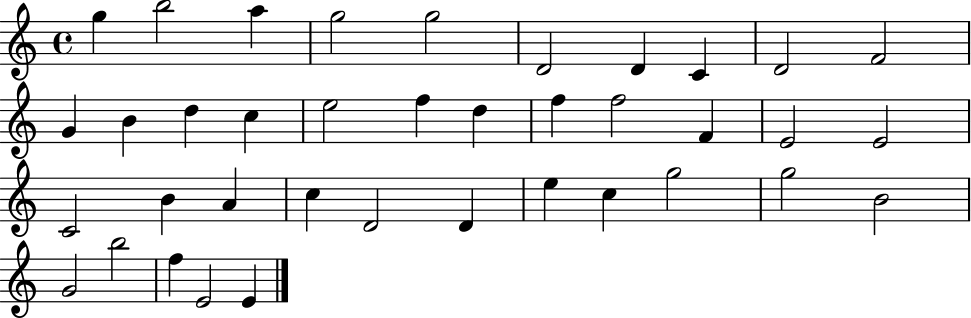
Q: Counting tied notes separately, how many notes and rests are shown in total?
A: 38